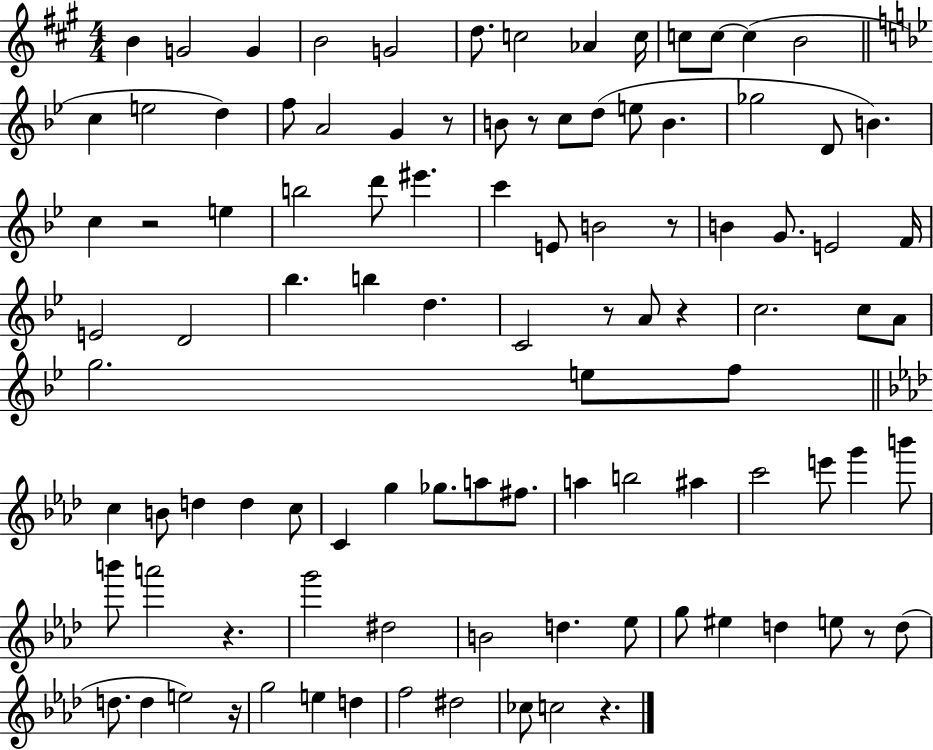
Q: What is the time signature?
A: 4/4